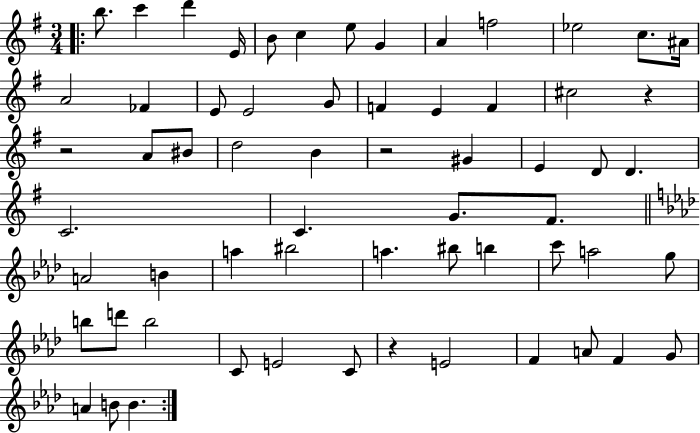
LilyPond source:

{
  \clef treble
  \numericTimeSignature
  \time 3/4
  \key g \major
  \repeat volta 2 { \bar ".|:" b''8. c'''4 d'''4 e'16 | b'8 c''4 e''8 g'4 | a'4 f''2 | ees''2 c''8. ais'16 | \break a'2 fes'4 | e'8 e'2 g'8 | f'4 e'4 f'4 | cis''2 r4 | \break r2 a'8 bis'8 | d''2 b'4 | r2 gis'4 | e'4 d'8 d'4. | \break c'2. | c'4. g'8. fis'8. | \bar "||" \break \key f \minor a'2 b'4 | a''4 bis''2 | a''4. bis''8 b''4 | c'''8 a''2 g''8 | \break b''8 d'''8 b''2 | c'8 e'2 c'8 | r4 e'2 | f'4 a'8 f'4 g'8 | \break a'4 b'8 b'4. | }
}